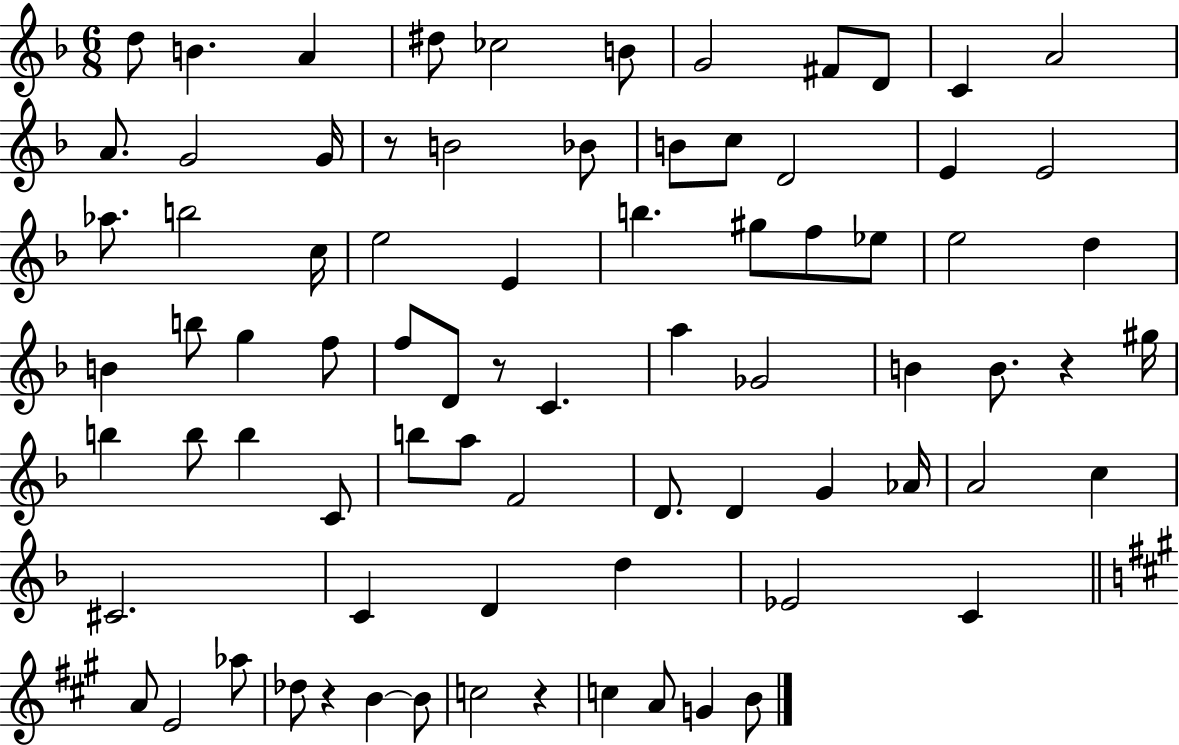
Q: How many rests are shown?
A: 5